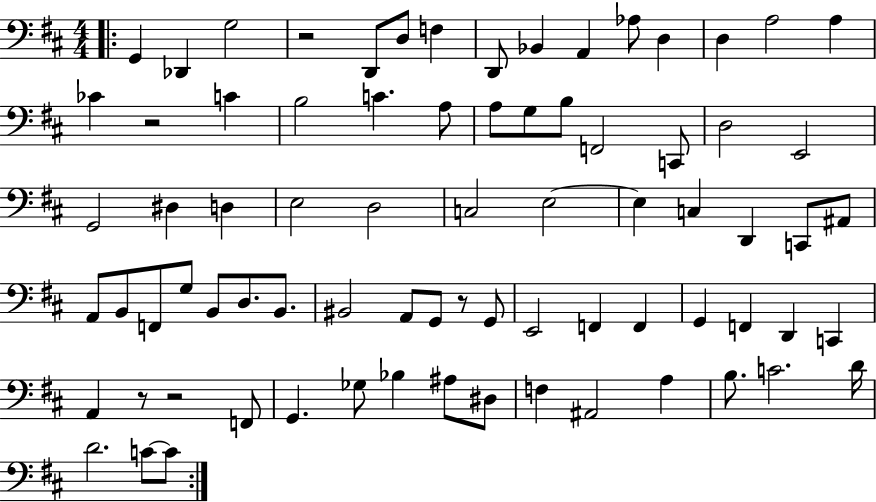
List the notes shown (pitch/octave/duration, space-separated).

G2/q Db2/q G3/h R/h D2/e D3/e F3/q D2/e Bb2/q A2/q Ab3/e D3/q D3/q A3/h A3/q Cb4/q R/h C4/q B3/h C4/q. A3/e A3/e G3/e B3/e F2/h C2/e D3/h E2/h G2/h D#3/q D3/q E3/h D3/h C3/h E3/h E3/q C3/q D2/q C2/e A#2/e A2/e B2/e F2/e G3/e B2/e D3/e. B2/e. B#2/h A2/e G2/e R/e G2/e E2/h F2/q F2/q G2/q F2/q D2/q C2/q A2/q R/e R/h F2/e G2/q. Gb3/e Bb3/q A#3/e D#3/e F3/q A#2/h A3/q B3/e. C4/h. D4/s D4/h. C4/e C4/e